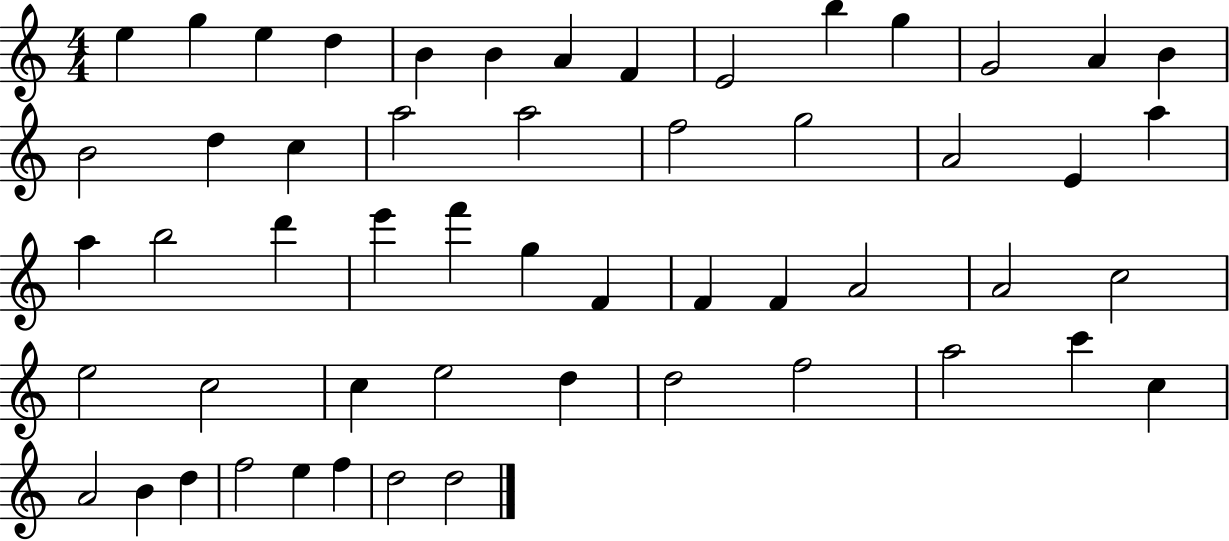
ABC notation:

X:1
T:
M:4/4
L:1/8
K:C
e2 g2 e2 d2 | B2 B2 A2 F2 | E4 b2 g2 | G4 A2 B2 |
B4 d2 c2 | a4 a4 | f4 g4 | A4 E2 a2 |
a2 b4 d'2 | e'2 f'2 g2 F2 | F2 F2 A4 | A4 c4 |
e4 c4 | c2 e4 d2 | d4 f4 | a4 c'2 c2 |
A4 B2 d2 | f4 e2 f2 | d4 d4 |]